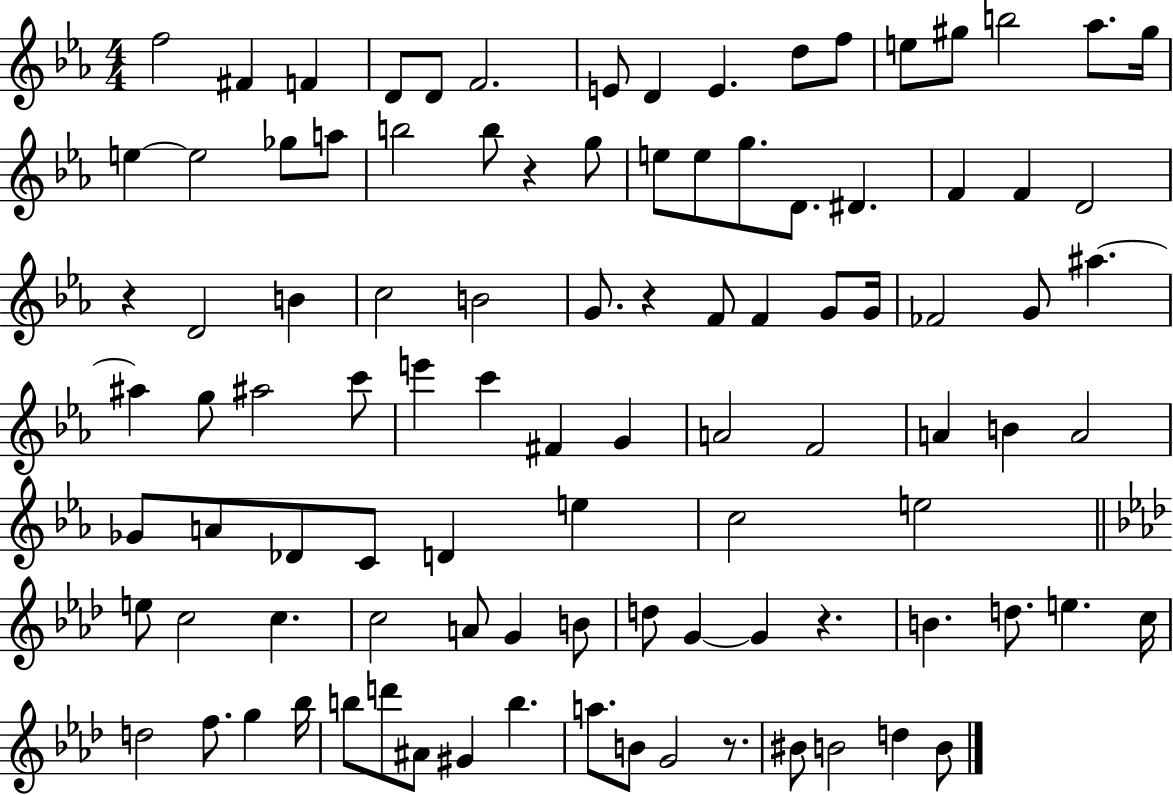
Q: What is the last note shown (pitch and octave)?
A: B4